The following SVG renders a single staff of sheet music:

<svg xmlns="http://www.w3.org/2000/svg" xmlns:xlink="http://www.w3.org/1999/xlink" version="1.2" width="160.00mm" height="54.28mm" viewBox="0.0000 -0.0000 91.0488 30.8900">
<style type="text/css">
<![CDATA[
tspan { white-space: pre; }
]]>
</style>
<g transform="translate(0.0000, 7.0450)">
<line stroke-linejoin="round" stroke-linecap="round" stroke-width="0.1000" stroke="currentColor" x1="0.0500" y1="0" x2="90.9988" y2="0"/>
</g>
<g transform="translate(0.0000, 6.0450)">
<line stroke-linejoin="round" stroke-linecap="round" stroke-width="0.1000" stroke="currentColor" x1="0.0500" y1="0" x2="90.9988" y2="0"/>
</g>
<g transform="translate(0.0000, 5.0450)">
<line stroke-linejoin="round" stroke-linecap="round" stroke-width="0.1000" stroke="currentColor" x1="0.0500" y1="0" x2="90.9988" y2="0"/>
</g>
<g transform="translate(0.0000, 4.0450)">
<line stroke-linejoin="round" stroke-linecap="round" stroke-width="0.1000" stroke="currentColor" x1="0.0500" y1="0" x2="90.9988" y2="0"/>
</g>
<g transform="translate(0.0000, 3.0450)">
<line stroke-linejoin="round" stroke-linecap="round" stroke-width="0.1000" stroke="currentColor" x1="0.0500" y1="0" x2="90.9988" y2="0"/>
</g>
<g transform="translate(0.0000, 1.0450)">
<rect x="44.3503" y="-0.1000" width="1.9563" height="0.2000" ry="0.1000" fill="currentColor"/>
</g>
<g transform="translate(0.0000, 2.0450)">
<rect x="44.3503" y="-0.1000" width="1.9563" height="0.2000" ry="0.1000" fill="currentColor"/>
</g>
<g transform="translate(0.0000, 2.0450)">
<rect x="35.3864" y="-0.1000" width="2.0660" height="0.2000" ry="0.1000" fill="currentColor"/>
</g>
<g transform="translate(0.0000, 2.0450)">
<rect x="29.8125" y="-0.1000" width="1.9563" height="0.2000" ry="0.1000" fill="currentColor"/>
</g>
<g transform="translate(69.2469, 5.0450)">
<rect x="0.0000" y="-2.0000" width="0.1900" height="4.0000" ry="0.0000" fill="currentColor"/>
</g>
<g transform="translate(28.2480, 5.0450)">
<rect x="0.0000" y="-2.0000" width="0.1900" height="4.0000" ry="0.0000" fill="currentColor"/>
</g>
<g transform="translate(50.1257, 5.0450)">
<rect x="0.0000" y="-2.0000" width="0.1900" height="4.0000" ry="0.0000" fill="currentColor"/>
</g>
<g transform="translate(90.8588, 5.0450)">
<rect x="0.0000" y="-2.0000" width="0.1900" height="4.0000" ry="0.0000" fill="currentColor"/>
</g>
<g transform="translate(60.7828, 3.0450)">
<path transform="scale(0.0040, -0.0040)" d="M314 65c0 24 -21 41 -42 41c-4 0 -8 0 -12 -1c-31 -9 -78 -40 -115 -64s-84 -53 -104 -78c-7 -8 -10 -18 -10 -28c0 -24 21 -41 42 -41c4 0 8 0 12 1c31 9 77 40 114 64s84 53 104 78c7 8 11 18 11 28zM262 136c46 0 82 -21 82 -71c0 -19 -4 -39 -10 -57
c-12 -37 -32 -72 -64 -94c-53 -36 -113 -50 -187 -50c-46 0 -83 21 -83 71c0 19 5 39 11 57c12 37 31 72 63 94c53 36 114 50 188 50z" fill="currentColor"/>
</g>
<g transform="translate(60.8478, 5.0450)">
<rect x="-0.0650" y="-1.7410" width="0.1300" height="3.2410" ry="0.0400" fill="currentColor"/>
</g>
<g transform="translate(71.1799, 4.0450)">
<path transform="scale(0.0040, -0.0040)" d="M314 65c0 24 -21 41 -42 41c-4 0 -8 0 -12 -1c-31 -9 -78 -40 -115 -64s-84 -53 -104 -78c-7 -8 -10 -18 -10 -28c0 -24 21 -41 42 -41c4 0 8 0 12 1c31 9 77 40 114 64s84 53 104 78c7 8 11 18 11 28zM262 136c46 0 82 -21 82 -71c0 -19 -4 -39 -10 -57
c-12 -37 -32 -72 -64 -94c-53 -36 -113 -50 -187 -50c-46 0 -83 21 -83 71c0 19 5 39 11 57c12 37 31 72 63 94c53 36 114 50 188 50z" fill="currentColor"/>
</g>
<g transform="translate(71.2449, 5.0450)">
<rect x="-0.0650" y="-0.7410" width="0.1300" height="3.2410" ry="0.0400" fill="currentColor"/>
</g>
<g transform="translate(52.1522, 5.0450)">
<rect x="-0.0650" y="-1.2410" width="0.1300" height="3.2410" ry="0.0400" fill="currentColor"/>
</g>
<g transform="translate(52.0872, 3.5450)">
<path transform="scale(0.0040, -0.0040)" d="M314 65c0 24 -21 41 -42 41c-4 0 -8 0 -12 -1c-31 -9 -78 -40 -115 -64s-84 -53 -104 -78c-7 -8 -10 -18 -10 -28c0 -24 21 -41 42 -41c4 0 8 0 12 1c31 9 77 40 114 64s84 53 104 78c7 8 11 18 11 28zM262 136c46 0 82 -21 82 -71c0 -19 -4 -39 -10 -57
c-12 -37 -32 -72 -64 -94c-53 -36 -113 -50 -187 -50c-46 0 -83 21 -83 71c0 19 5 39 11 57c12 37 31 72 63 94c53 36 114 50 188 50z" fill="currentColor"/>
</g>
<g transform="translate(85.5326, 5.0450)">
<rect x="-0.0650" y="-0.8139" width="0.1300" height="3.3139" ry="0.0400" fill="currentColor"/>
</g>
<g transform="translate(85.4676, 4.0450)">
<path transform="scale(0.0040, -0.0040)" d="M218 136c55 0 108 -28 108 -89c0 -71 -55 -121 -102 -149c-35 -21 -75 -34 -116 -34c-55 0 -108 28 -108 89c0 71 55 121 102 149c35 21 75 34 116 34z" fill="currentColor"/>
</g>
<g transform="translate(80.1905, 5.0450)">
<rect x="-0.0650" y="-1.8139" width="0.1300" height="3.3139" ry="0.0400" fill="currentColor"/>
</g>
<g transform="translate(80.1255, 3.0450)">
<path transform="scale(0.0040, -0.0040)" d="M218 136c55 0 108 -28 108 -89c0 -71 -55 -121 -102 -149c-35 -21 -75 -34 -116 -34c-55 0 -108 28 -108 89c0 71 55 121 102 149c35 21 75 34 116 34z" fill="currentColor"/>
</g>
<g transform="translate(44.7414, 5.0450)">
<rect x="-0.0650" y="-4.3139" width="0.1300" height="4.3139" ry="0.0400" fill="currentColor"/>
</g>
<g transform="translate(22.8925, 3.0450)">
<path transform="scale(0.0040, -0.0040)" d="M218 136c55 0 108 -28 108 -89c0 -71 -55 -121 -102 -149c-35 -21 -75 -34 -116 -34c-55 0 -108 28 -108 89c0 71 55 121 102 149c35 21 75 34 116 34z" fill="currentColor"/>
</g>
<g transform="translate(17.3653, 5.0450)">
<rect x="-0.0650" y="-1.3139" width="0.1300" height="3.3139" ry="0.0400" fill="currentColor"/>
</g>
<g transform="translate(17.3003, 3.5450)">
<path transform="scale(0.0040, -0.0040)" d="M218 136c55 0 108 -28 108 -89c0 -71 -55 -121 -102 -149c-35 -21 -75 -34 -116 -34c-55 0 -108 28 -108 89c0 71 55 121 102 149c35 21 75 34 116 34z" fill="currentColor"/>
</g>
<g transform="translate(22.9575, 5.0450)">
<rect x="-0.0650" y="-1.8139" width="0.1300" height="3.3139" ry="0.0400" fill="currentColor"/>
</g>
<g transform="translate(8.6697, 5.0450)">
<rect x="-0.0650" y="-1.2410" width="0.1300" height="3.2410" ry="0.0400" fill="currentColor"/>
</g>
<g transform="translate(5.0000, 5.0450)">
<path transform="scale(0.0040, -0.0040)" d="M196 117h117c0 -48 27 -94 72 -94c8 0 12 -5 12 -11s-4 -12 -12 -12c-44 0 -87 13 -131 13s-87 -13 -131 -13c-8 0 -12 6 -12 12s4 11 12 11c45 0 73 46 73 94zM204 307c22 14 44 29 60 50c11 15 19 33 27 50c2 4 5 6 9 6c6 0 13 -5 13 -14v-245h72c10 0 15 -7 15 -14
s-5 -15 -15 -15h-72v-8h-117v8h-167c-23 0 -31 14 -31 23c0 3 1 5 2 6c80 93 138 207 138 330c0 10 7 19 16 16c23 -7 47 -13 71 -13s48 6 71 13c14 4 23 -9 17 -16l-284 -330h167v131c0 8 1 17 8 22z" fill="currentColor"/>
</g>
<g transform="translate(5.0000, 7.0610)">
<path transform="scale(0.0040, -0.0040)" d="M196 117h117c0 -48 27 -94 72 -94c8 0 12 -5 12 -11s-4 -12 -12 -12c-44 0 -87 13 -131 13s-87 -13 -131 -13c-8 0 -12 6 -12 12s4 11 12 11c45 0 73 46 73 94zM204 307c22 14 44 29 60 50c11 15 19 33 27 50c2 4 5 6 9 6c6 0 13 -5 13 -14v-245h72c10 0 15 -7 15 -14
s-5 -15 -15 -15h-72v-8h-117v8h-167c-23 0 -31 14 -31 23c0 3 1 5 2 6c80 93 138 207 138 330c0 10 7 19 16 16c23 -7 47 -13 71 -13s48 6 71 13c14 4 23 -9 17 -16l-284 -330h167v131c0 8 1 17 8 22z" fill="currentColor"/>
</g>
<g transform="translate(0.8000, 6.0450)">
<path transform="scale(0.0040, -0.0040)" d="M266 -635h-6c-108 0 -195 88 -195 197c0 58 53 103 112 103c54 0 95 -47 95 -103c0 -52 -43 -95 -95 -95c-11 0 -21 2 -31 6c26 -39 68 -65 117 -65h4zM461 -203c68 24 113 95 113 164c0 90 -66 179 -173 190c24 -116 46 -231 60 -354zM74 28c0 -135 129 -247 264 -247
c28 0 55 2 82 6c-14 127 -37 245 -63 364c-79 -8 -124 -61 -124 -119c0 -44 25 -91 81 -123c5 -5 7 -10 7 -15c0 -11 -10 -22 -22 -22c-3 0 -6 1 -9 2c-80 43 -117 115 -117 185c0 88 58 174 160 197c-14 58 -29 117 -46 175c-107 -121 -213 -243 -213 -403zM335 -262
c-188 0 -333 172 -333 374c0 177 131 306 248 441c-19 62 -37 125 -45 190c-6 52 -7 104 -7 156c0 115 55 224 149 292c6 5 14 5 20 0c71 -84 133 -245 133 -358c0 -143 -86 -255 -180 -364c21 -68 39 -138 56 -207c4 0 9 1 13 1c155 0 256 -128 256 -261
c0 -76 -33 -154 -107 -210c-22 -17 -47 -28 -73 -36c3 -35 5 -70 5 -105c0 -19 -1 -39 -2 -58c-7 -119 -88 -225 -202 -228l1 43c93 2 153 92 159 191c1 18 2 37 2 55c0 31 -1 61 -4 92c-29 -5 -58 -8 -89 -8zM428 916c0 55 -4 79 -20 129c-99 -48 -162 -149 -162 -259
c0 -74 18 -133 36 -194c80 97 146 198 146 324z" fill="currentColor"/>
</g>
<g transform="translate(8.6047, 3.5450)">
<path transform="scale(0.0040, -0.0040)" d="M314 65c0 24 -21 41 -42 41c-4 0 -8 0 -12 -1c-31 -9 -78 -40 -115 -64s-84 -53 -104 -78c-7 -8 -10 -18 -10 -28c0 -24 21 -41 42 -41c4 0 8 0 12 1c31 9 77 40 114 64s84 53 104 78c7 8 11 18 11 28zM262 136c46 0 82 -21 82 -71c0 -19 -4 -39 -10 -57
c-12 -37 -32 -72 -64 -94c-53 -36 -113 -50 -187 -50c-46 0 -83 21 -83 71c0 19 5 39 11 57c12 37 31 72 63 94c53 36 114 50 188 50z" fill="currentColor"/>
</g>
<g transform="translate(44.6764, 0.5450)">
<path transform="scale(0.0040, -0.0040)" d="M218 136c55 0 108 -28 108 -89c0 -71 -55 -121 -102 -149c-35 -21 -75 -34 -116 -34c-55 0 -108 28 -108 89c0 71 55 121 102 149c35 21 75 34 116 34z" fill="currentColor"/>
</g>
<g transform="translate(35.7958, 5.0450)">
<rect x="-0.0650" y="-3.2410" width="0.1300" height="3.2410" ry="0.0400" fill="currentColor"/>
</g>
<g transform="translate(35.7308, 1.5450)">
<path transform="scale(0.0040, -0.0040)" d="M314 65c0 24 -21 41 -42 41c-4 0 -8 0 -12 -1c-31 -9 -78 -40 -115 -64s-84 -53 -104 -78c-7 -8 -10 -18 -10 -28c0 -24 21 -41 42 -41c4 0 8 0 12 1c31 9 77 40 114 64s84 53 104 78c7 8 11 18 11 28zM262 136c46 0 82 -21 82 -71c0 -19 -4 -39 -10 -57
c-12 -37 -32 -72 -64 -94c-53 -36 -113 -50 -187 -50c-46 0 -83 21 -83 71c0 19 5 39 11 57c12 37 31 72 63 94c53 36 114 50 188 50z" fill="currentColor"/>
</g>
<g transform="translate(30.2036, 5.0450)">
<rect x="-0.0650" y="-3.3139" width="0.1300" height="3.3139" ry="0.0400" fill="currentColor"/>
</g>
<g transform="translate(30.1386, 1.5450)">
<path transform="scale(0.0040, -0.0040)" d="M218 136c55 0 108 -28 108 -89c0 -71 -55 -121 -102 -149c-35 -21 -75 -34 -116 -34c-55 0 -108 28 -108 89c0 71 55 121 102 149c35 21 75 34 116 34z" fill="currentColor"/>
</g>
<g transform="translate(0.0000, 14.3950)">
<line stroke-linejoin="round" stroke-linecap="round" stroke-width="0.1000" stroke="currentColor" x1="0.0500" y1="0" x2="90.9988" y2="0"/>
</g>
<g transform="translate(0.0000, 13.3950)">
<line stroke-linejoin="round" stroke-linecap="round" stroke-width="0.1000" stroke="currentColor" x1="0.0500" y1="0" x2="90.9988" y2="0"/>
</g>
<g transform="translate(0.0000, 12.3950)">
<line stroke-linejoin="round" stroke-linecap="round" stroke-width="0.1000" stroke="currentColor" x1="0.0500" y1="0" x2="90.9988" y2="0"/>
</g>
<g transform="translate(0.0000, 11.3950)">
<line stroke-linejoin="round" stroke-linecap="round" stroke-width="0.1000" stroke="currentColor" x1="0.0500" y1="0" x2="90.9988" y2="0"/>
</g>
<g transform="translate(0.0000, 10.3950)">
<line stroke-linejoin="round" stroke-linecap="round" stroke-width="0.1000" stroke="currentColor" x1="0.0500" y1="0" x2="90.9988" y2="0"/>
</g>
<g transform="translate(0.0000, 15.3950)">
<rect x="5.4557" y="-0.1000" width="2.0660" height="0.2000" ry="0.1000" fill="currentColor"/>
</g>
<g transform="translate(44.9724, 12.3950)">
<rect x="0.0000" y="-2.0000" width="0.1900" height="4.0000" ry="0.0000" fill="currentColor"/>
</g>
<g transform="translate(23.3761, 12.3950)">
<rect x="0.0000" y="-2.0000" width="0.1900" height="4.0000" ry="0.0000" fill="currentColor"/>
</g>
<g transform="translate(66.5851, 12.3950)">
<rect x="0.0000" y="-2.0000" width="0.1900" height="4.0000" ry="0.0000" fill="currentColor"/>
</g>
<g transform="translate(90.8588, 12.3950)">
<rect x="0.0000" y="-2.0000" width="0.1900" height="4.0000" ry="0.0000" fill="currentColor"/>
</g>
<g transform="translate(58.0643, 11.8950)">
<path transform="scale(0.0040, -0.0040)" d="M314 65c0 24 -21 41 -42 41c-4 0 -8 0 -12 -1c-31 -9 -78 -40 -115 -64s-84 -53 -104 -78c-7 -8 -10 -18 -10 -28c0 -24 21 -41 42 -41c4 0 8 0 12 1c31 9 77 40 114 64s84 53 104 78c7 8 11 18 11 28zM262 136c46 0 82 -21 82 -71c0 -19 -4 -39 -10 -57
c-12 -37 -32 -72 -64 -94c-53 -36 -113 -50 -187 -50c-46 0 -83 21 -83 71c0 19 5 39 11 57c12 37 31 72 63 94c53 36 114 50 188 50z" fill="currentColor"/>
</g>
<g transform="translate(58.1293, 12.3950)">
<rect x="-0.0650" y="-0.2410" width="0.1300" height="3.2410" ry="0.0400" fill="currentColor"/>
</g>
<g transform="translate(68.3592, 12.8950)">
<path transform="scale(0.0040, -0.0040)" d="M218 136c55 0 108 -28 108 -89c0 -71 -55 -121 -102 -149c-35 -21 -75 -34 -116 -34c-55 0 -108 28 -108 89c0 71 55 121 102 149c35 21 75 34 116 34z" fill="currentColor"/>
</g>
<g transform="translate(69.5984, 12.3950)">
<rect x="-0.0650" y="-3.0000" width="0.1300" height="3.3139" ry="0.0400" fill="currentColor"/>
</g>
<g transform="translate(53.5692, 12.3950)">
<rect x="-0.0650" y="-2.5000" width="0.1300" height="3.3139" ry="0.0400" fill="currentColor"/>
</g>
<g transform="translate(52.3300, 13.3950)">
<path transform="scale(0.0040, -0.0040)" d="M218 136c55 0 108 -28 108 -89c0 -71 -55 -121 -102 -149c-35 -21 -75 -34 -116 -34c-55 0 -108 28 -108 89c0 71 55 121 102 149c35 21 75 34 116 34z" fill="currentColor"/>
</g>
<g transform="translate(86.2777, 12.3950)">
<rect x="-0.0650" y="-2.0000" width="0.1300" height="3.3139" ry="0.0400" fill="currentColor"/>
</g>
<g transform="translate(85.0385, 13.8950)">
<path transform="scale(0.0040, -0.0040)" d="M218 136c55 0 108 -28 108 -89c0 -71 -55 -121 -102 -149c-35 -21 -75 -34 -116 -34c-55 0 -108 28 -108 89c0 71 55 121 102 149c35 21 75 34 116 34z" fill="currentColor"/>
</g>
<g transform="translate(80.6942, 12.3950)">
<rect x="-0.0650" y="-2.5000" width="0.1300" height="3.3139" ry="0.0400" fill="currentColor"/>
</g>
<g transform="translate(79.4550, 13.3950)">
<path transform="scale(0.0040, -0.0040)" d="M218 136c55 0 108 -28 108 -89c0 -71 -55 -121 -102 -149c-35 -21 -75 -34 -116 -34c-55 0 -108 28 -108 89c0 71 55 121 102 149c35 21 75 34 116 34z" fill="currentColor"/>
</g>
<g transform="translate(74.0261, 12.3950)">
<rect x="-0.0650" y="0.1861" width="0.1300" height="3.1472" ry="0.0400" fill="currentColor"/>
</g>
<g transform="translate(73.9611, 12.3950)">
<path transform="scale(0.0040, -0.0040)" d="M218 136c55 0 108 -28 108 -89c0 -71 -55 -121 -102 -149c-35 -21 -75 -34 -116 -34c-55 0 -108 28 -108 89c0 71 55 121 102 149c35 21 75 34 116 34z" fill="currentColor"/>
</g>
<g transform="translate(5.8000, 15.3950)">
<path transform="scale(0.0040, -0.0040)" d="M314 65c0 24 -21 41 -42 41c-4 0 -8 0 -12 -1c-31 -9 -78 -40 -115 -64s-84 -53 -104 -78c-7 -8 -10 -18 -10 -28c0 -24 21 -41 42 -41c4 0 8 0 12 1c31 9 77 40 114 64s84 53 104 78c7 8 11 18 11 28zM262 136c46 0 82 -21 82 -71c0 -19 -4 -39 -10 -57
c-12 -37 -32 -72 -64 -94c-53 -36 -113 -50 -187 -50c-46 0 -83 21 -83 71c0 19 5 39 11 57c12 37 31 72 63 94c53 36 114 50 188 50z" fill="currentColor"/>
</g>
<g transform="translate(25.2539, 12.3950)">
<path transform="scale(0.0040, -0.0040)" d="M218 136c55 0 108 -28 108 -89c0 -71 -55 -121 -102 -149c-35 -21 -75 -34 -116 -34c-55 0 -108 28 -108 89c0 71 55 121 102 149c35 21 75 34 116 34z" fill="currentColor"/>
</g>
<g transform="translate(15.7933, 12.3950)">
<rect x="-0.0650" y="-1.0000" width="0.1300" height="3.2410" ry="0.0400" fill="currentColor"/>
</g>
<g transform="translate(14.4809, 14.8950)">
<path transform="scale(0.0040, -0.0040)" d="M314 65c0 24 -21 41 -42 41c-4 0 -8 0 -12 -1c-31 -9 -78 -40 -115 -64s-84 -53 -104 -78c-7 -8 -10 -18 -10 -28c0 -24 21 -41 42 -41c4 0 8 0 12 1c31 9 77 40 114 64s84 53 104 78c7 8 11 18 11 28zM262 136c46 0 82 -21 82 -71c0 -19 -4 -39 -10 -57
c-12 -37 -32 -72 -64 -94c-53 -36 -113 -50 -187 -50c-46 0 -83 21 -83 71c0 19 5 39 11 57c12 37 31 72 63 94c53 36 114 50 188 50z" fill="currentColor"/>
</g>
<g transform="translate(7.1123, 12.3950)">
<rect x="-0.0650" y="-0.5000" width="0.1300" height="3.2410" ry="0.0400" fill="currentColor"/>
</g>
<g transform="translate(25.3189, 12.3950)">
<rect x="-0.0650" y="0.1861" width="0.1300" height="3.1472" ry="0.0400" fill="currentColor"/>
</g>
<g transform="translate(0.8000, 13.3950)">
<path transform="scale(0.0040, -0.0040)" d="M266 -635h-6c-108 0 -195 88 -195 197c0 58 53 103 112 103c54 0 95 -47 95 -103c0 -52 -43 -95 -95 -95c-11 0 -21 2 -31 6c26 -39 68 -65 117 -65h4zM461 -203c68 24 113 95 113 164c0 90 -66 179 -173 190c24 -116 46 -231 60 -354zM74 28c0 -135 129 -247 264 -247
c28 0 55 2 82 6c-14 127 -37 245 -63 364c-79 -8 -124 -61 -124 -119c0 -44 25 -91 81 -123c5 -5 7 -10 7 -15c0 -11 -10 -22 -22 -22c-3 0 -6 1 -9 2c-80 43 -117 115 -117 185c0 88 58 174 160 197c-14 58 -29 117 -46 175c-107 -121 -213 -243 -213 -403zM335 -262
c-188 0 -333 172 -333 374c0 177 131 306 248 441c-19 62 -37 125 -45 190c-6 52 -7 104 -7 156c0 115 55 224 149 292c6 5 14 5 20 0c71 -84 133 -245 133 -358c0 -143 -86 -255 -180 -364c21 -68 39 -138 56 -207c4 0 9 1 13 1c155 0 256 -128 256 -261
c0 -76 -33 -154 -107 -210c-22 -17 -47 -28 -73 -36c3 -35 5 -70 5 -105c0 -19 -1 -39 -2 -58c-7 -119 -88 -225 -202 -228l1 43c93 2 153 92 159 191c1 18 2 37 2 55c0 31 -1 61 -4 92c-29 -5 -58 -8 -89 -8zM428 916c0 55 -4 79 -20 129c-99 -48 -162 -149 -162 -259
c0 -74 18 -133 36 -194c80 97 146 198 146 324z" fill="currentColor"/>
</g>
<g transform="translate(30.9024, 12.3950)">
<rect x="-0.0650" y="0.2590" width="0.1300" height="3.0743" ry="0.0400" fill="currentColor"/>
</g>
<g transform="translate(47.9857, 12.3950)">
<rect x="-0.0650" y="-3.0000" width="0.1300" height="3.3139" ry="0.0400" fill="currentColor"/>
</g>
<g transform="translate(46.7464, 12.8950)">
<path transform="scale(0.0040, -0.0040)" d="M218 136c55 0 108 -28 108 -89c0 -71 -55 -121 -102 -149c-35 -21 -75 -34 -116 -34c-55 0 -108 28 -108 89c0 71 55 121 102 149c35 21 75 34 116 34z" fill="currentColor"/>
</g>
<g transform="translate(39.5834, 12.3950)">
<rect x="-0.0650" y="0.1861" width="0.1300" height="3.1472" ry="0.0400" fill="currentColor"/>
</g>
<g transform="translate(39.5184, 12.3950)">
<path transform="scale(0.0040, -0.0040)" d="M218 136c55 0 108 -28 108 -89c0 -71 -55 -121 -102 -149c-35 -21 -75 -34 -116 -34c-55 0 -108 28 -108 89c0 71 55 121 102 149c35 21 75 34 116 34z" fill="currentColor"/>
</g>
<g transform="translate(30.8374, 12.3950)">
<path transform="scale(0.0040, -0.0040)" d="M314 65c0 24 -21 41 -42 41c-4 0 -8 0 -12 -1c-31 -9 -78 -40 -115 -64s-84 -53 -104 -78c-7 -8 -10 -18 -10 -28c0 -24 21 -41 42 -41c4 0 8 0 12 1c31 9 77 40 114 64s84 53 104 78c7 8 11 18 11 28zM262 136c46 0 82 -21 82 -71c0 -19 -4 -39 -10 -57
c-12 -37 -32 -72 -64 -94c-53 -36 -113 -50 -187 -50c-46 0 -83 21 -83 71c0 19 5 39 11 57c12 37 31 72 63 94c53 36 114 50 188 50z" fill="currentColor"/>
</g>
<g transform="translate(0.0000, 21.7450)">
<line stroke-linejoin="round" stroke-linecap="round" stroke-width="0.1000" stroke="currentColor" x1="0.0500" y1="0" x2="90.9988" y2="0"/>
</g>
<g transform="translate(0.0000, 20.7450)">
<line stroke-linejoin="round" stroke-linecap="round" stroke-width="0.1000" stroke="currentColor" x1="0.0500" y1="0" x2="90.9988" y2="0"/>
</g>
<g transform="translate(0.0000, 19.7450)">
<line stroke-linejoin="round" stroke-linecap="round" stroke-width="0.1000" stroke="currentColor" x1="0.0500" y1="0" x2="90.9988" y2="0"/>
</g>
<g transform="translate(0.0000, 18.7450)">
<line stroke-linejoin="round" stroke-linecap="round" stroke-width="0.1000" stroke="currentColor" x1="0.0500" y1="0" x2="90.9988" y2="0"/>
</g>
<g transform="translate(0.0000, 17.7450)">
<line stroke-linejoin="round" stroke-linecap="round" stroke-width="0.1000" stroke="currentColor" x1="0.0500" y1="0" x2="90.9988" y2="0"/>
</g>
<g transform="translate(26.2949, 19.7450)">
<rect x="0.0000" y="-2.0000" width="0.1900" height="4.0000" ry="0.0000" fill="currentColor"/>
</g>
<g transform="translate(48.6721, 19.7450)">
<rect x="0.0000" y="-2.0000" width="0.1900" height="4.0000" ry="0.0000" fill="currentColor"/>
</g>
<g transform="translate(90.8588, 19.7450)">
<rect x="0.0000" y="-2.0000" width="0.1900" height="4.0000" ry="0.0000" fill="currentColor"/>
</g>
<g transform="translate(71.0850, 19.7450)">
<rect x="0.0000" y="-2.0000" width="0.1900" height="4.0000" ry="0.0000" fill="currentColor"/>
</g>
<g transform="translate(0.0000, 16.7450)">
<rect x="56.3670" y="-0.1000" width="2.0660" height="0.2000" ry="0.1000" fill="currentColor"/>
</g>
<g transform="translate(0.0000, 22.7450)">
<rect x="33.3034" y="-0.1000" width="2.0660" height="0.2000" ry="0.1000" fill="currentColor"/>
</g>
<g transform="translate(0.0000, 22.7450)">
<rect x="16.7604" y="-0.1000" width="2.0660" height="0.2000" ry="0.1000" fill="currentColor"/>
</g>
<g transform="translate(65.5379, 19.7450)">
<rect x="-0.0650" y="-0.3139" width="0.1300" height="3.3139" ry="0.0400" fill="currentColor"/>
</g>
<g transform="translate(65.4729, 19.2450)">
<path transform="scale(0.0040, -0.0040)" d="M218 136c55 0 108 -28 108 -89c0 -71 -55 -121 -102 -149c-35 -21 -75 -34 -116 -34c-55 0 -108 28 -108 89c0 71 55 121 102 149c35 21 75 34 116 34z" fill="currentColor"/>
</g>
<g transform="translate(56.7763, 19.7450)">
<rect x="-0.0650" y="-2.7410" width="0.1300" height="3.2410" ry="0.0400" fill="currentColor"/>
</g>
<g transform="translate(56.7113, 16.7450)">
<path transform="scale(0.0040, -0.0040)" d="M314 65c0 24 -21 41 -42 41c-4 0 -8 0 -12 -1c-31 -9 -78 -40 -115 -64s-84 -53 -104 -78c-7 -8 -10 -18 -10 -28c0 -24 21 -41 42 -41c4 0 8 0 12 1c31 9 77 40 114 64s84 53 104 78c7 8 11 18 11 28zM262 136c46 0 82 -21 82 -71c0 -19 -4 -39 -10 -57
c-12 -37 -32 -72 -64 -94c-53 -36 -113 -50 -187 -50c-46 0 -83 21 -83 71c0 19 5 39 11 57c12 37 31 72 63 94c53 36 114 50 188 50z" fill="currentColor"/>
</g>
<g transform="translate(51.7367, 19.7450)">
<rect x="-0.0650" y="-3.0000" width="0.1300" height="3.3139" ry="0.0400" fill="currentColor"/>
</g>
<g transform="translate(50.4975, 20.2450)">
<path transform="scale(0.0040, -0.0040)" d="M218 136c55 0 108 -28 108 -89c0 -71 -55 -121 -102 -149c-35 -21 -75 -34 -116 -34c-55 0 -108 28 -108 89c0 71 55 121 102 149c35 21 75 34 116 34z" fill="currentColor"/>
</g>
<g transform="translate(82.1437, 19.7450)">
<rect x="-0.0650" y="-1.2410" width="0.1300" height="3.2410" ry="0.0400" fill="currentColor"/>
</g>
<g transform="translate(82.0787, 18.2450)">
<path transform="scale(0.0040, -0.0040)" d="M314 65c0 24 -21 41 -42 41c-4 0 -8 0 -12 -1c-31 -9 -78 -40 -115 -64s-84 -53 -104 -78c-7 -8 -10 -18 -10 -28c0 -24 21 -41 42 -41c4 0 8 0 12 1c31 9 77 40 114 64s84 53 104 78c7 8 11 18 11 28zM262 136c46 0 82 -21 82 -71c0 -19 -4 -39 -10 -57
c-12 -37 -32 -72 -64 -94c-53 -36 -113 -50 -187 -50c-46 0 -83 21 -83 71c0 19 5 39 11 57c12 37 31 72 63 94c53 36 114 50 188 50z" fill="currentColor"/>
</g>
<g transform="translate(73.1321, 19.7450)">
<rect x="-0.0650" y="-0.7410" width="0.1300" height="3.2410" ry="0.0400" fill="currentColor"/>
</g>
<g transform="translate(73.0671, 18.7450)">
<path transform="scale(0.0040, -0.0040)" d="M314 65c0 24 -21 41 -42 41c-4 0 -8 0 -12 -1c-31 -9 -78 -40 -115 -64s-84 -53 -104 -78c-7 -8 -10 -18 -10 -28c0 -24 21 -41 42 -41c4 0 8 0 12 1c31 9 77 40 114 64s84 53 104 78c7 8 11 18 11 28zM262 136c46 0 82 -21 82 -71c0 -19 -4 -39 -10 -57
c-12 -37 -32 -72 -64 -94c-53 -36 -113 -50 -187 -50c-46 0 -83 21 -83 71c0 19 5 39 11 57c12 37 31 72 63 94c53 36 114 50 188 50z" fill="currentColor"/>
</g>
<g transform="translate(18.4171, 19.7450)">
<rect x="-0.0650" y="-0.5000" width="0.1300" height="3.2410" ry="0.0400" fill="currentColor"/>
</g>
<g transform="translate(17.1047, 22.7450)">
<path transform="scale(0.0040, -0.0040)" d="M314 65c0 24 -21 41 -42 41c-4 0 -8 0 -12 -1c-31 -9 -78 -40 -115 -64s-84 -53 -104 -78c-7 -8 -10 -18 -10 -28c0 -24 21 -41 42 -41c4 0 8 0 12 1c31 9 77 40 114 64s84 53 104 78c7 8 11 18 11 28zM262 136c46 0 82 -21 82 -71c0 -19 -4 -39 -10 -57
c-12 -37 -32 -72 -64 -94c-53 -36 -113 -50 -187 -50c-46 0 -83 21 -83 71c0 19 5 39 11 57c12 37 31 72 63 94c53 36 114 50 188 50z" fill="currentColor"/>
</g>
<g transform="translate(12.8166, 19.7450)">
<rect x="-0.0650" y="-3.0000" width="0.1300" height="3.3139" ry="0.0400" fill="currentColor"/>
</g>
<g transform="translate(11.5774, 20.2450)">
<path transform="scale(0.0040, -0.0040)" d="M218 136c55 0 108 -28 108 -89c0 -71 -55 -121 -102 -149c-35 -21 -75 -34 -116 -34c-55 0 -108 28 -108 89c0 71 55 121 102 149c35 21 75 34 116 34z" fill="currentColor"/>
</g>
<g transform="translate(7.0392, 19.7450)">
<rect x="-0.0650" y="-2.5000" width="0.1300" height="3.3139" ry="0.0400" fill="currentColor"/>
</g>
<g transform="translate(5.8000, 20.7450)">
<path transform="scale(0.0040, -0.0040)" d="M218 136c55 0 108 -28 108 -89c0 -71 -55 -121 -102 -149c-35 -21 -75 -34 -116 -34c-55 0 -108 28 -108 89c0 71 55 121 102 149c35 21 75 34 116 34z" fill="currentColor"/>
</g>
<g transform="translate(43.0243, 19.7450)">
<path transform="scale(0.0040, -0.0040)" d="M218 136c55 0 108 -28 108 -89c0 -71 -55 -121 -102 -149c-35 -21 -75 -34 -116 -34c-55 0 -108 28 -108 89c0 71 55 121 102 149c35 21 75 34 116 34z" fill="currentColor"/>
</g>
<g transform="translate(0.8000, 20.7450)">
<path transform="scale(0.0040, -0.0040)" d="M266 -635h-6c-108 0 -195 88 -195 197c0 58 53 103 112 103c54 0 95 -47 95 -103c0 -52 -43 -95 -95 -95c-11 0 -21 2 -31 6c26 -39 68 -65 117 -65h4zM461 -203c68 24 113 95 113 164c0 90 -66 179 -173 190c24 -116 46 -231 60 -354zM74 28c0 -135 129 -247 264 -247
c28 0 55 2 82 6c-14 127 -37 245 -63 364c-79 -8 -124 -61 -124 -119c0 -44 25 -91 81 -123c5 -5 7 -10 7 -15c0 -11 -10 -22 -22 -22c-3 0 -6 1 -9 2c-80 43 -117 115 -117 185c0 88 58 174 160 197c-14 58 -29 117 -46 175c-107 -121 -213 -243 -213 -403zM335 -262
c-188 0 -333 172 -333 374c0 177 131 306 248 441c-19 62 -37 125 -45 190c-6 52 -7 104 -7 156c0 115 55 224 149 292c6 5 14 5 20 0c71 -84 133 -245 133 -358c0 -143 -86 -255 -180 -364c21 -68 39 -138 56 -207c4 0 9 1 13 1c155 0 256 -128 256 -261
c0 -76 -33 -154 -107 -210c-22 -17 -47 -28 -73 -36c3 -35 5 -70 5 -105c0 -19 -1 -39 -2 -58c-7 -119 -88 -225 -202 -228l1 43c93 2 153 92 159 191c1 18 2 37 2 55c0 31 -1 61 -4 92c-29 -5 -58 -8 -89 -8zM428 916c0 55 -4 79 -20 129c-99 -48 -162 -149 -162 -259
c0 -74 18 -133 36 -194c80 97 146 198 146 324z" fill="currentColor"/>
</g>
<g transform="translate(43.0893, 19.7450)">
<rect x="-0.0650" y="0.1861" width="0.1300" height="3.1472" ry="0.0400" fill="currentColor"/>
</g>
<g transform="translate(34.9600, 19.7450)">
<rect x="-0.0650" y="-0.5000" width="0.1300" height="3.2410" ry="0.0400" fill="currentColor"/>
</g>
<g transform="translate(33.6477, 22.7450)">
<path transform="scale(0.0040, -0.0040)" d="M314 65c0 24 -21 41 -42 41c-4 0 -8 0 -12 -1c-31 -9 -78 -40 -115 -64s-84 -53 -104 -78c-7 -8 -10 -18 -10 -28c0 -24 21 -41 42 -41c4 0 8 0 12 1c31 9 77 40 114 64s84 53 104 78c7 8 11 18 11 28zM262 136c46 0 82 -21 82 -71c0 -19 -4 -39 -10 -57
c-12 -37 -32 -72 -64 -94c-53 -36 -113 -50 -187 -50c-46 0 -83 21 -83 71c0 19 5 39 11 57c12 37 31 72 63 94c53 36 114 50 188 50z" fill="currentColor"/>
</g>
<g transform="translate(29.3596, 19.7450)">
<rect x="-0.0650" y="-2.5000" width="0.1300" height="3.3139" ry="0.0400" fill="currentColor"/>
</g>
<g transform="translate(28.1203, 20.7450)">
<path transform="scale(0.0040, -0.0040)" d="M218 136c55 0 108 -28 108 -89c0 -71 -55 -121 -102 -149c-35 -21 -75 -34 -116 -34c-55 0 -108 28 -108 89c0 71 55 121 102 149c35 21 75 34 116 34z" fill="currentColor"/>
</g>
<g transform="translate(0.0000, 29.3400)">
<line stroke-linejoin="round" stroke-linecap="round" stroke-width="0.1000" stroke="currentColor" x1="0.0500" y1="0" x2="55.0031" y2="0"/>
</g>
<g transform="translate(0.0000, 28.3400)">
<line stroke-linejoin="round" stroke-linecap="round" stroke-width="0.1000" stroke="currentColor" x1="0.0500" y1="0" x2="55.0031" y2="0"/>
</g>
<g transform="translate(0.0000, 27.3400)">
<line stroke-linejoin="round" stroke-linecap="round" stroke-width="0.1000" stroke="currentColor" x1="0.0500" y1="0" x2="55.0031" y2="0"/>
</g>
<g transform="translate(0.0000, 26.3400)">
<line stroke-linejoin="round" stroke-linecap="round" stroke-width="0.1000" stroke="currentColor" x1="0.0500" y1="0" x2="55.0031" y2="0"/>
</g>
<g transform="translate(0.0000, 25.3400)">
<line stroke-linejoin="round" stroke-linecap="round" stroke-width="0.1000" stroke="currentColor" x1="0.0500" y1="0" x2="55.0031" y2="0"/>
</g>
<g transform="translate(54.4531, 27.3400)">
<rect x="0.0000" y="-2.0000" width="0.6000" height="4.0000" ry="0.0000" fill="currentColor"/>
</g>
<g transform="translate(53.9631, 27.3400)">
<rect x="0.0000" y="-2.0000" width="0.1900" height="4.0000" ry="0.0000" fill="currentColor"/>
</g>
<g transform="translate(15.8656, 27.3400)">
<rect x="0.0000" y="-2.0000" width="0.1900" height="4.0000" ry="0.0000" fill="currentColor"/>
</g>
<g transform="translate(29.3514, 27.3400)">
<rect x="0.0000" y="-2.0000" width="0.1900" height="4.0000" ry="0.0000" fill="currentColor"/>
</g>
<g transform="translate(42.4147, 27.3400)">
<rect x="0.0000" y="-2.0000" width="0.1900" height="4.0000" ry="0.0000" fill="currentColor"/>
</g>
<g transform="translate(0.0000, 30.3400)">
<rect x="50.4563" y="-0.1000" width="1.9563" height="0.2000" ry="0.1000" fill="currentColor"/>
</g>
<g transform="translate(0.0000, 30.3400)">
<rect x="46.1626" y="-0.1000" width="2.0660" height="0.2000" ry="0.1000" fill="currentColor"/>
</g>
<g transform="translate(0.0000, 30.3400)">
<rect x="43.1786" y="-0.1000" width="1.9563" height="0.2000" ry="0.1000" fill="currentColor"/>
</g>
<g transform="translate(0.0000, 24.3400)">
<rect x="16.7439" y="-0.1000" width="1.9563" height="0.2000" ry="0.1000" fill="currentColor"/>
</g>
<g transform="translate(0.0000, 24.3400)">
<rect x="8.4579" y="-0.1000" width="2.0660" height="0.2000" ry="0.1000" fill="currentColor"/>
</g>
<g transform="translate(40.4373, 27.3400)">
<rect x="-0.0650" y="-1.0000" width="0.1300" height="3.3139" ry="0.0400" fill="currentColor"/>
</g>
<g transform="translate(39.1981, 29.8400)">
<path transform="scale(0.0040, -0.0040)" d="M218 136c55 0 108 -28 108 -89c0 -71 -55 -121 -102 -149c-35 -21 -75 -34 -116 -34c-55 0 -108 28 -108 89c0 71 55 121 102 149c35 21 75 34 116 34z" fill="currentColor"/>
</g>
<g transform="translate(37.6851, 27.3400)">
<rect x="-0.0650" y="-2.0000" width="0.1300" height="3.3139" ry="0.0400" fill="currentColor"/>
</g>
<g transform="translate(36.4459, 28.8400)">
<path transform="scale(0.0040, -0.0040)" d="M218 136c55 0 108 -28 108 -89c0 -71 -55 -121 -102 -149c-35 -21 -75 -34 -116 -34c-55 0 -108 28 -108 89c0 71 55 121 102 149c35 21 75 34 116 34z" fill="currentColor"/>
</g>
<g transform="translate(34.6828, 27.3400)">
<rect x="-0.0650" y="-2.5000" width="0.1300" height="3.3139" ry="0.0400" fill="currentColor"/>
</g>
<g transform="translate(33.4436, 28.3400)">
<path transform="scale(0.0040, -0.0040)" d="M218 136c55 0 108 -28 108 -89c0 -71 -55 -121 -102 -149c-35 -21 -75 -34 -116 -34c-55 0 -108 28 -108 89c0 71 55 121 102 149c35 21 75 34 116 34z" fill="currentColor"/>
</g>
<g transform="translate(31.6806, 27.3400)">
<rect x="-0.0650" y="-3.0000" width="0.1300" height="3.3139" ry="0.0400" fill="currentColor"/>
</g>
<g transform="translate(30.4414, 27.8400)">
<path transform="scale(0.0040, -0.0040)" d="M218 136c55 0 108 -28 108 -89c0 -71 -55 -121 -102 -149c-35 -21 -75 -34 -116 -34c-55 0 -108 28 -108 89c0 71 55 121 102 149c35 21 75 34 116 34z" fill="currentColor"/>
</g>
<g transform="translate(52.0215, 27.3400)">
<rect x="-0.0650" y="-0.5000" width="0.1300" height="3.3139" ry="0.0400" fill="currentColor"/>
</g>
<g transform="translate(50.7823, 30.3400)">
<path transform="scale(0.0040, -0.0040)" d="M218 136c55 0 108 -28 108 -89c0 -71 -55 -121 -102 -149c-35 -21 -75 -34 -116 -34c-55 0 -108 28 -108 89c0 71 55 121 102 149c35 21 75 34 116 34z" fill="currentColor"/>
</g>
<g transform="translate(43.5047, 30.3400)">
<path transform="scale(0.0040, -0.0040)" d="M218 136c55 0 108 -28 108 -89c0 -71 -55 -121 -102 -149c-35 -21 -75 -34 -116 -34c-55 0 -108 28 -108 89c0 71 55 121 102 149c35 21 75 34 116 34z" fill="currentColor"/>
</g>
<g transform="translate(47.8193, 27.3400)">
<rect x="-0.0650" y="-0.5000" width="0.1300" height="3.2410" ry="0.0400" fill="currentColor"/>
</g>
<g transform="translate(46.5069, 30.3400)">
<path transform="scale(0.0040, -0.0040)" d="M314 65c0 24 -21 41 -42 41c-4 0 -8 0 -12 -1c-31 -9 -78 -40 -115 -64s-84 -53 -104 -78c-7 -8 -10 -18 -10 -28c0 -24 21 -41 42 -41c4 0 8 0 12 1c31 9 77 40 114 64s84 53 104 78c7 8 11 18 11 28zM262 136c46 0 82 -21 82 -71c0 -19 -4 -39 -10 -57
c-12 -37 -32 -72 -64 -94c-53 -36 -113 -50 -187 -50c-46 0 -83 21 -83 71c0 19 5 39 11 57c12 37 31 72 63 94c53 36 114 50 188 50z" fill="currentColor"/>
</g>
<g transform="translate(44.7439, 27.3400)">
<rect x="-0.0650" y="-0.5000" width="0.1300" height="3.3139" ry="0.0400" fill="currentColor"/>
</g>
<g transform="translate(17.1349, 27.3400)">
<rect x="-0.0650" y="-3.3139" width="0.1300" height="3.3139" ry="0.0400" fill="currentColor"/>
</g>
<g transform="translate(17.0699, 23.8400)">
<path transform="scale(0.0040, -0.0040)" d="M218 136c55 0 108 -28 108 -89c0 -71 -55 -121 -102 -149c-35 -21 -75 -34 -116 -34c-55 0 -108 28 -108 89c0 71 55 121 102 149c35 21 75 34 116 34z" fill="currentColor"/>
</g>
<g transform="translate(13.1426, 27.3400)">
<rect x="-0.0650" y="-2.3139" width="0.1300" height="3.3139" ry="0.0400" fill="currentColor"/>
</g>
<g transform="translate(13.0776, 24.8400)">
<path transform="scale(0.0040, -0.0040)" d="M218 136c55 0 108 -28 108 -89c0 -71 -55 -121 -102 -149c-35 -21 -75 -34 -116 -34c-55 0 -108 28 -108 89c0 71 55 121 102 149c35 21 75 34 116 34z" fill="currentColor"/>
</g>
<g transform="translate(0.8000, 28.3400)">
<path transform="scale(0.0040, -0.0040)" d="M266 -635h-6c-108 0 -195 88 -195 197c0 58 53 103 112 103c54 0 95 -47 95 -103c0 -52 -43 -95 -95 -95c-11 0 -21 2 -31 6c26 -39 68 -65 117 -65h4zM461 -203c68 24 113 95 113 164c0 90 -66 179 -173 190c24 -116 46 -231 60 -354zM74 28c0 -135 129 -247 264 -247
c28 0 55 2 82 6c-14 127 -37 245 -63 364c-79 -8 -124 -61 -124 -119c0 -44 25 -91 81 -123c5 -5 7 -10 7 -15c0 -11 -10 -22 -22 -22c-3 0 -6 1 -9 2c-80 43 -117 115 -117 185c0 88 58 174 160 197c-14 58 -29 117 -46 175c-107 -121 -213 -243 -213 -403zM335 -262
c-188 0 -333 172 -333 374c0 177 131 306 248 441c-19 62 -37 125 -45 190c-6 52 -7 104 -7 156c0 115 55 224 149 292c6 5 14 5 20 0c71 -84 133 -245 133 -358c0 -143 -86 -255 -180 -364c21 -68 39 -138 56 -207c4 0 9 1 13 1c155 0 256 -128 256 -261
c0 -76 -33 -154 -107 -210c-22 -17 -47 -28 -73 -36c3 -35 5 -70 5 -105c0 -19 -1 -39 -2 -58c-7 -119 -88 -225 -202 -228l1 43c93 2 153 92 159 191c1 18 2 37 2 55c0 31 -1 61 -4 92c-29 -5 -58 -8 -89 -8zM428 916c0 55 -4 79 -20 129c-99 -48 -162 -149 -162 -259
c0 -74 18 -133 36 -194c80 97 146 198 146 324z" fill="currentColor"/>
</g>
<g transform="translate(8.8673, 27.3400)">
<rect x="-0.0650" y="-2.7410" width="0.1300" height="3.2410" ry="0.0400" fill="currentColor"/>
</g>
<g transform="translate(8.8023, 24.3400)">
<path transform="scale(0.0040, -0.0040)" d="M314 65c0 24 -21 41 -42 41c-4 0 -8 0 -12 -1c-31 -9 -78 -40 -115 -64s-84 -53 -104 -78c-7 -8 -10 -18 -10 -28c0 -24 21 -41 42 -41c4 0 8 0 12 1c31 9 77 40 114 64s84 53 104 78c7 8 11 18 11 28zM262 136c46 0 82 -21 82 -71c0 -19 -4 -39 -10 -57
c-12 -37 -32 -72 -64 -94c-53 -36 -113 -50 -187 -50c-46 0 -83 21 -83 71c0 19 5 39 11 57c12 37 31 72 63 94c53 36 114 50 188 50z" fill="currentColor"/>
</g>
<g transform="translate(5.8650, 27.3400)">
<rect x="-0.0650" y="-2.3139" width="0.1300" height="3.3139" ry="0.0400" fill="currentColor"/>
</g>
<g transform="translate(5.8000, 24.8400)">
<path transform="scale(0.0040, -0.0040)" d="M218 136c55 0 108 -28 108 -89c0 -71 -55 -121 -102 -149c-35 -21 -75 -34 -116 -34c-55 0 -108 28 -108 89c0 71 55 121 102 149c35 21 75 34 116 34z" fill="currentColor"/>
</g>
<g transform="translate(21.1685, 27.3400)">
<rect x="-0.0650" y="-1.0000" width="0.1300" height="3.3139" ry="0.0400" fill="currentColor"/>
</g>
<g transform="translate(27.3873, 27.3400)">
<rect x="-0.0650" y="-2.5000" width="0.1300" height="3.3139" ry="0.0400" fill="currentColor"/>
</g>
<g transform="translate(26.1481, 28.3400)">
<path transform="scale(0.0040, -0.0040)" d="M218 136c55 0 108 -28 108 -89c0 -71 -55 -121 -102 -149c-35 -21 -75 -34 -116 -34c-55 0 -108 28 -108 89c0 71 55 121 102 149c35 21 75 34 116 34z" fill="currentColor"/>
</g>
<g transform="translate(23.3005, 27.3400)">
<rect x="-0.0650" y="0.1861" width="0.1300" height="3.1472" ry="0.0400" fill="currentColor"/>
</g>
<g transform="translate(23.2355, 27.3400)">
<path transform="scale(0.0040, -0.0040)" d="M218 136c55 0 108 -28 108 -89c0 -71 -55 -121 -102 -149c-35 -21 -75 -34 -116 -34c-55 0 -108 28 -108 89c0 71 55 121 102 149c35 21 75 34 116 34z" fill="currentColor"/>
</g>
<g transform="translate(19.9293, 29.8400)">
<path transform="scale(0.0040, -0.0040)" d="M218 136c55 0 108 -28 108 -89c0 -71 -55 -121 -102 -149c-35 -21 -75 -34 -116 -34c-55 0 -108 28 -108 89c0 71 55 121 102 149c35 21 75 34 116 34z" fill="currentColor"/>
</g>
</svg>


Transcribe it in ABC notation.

X:1
T:
M:4/4
L:1/8
K:C
e4 e2 f2 | b2 b4 d'2 | e4 f4 | d4 f2 d2 |
C4 D4 | B2 B4 B2 | A2 G2 c4 | A2 B2 G2 F2 |
G2 A2 C4 | G2 C4 B2 | A2 a4 c2 | d4 e4 |
g2 a4 g2 | b2 D2 B2 G2 | A2 G2 F2 D2 | C2 C4 C2 |]